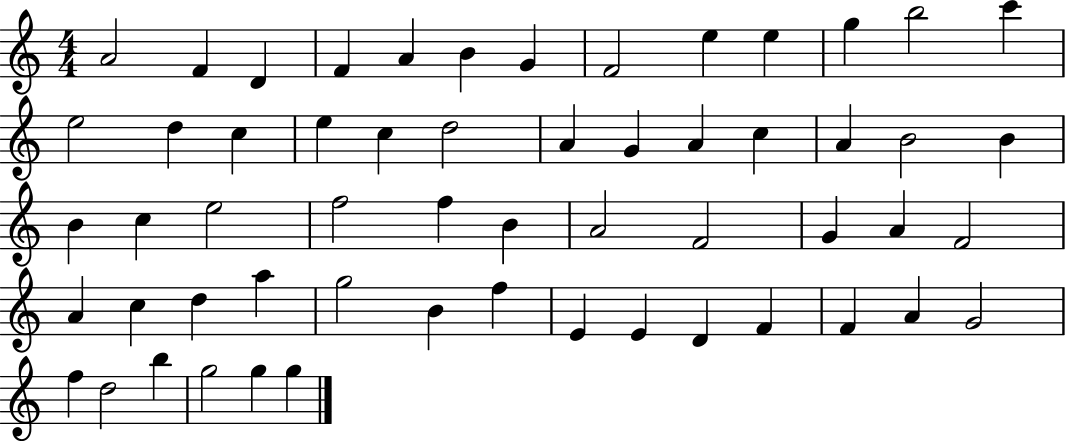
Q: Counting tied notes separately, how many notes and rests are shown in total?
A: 57